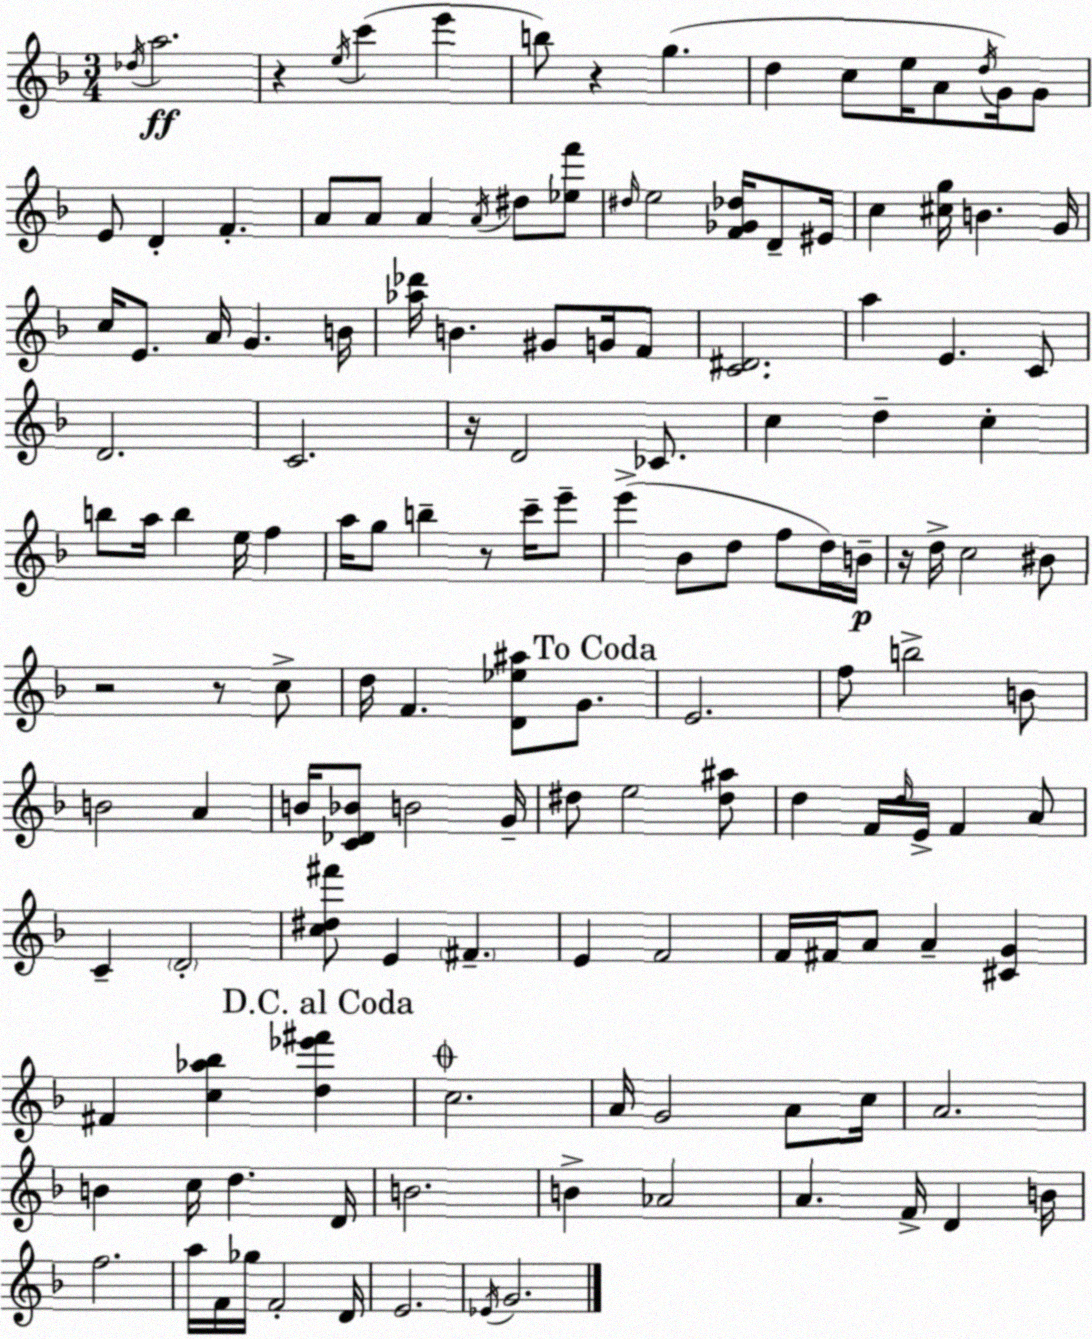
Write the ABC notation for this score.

X:1
T:
M:3/4
L:1/8
K:Dm
{/_d/2} !ff!a6 | z2 {/e/2} (c'2 e'2 | =b) z2 (g3 | d2 c e/2 A {/d/2} G/2) G |
E .D2 .F3 | A A A2 {/A/2} ^d [_ef'] | {^d/2} e4 [F_G_d]/2 !tenuto!=D ^E/2 | c2 [^cg]/2 =B3 G/2 |
c/2 E3/2 A/2 G3 =B/2 | [_a_d']/2 =B3 ^G =G/2 F | [C^D]6 | a2 E3 C |
D6 | C6 | z/2 D4 _C3/2 | c2 !tenuto!d2 .c2 |
=b a/2 =b2 e/2 f2 | a/2 g !tenuto!=b2 z !tenuto!c'/2 !tenuto!e' | (!accent!e'2 B d f d/2) !p!!tenuto!=B/2 | z/2 !accent!d/2 c4 ^B |
z4 z !accent!c | d/2 F3 [D_e^a] G3/2 "^To Coda"| E6 | f !accent!=b4 =B |
=B4 A2 | =B/2 [C_D_B] =B4 !tenuto!G/2 | ^d e4 [^d^a] | d2 F/2 {d/2} !accent!E/2 F2 A |
!tenuto!C2 .D4 | [c^d^f'] E2 !tenuto!^F3 | E2 F4 | F/2 ^F/2 A !tenuto!A2 [^CG]2 |
^F2 [c_ab]2 [d_e'^f']2 "^D.C. al Coda"| !coda!c6 | A/2 G4 A c/2 | A6 |
=B2 c/2 d3 D/2 | =B6 | !accent!=B2 _A4 | A3 !accent!F/2 D2 =B/2 |
f6 | a/2 F/2 _g/2 .F4 D/2 | E6 | {/_E/2} G6 |]